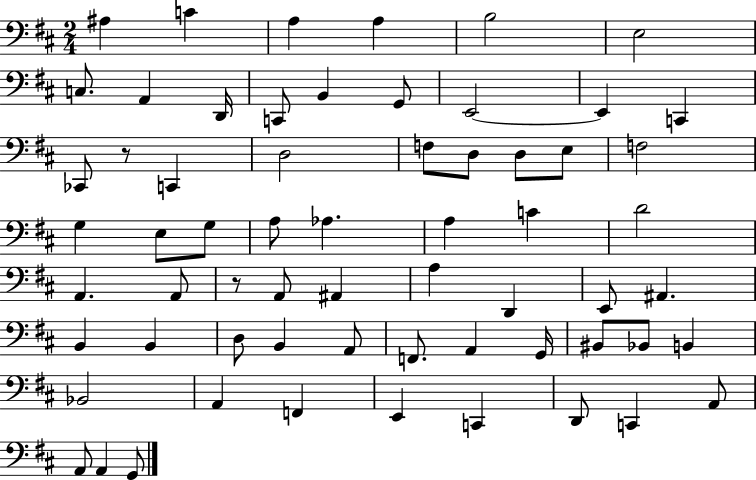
A#3/q C4/q A3/q A3/q B3/h E3/h C3/e. A2/q D2/s C2/e B2/q G2/e E2/h E2/q C2/q Cb2/e R/e C2/q D3/h F3/e D3/e D3/e E3/e F3/h G3/q E3/e G3/e A3/e Ab3/q. A3/q C4/q D4/h A2/q. A2/e R/e A2/e A#2/q A3/q D2/q E2/e A#2/q. B2/q B2/q D3/e B2/q A2/e F2/e. A2/q G2/s B#2/e Bb2/e B2/q Bb2/h A2/q F2/q E2/q C2/q D2/e C2/q A2/e A2/e A2/q G2/e